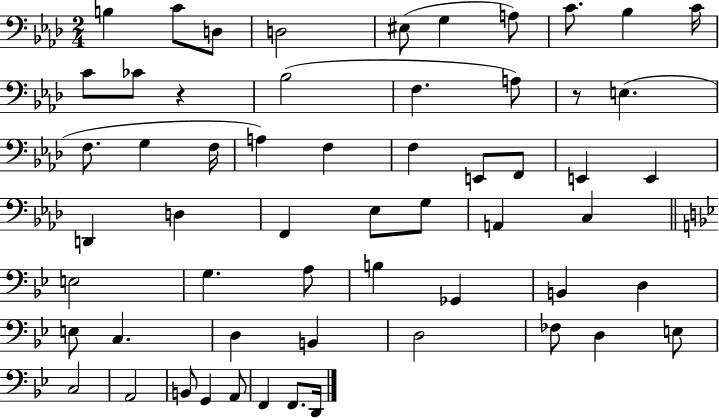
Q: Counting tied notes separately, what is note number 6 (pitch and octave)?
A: G3